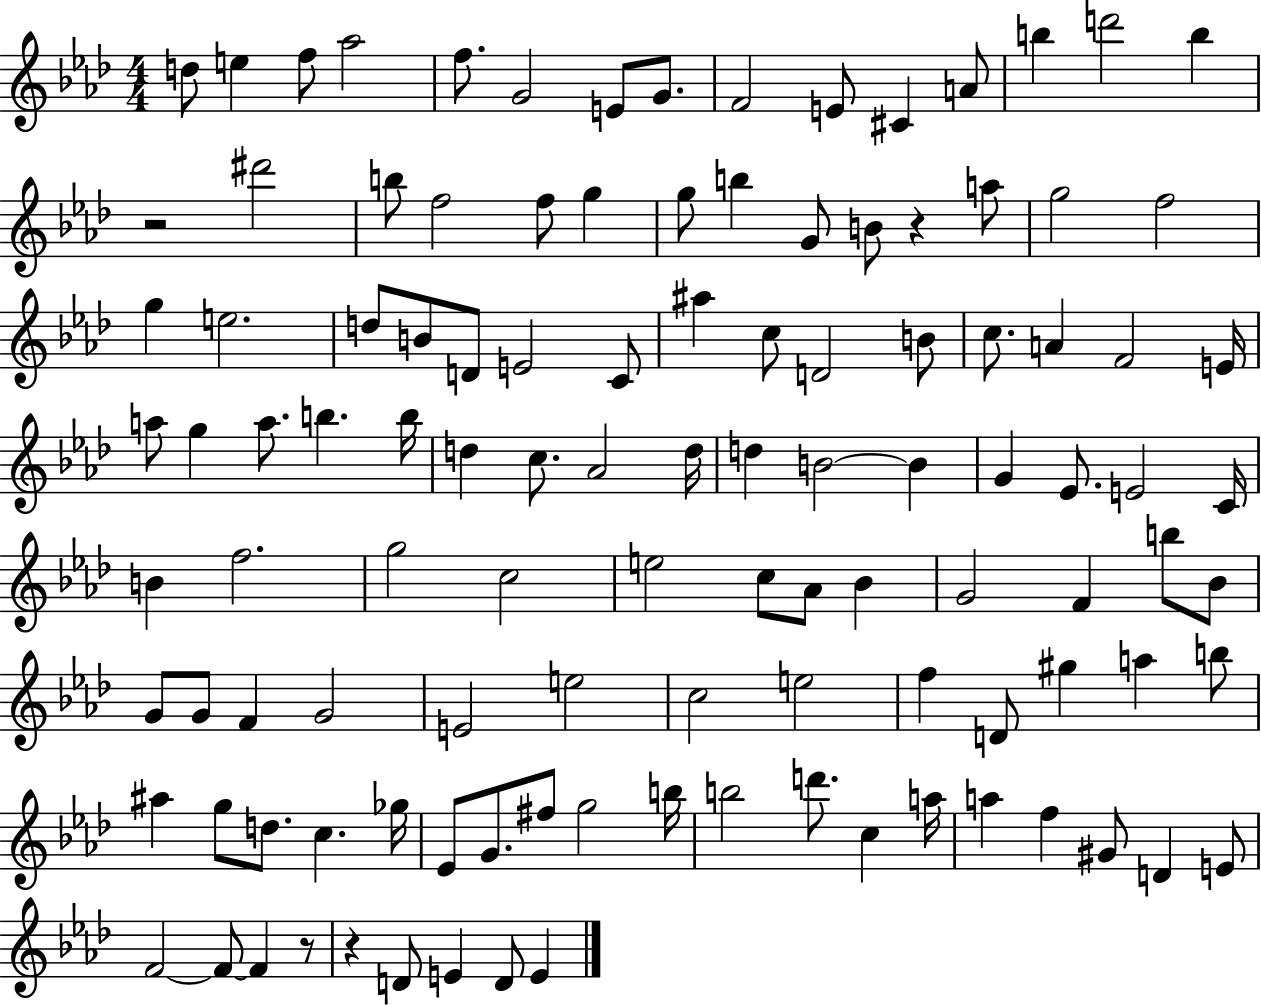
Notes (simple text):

D5/e E5/q F5/e Ab5/h F5/e. G4/h E4/e G4/e. F4/h E4/e C#4/q A4/e B5/q D6/h B5/q R/h D#6/h B5/e F5/h F5/e G5/q G5/e B5/q G4/e B4/e R/q A5/e G5/h F5/h G5/q E5/h. D5/e B4/e D4/e E4/h C4/e A#5/q C5/e D4/h B4/e C5/e. A4/q F4/h E4/s A5/e G5/q A5/e. B5/q. B5/s D5/q C5/e. Ab4/h D5/s D5/q B4/h B4/q G4/q Eb4/e. E4/h C4/s B4/q F5/h. G5/h C5/h E5/h C5/e Ab4/e Bb4/q G4/h F4/q B5/e Bb4/e G4/e G4/e F4/q G4/h E4/h E5/h C5/h E5/h F5/q D4/e G#5/q A5/q B5/e A#5/q G5/e D5/e. C5/q. Gb5/s Eb4/e G4/e. F#5/e G5/h B5/s B5/h D6/e. C5/q A5/s A5/q F5/q G#4/e D4/q E4/e F4/h F4/e F4/q R/e R/q D4/e E4/q D4/e E4/q